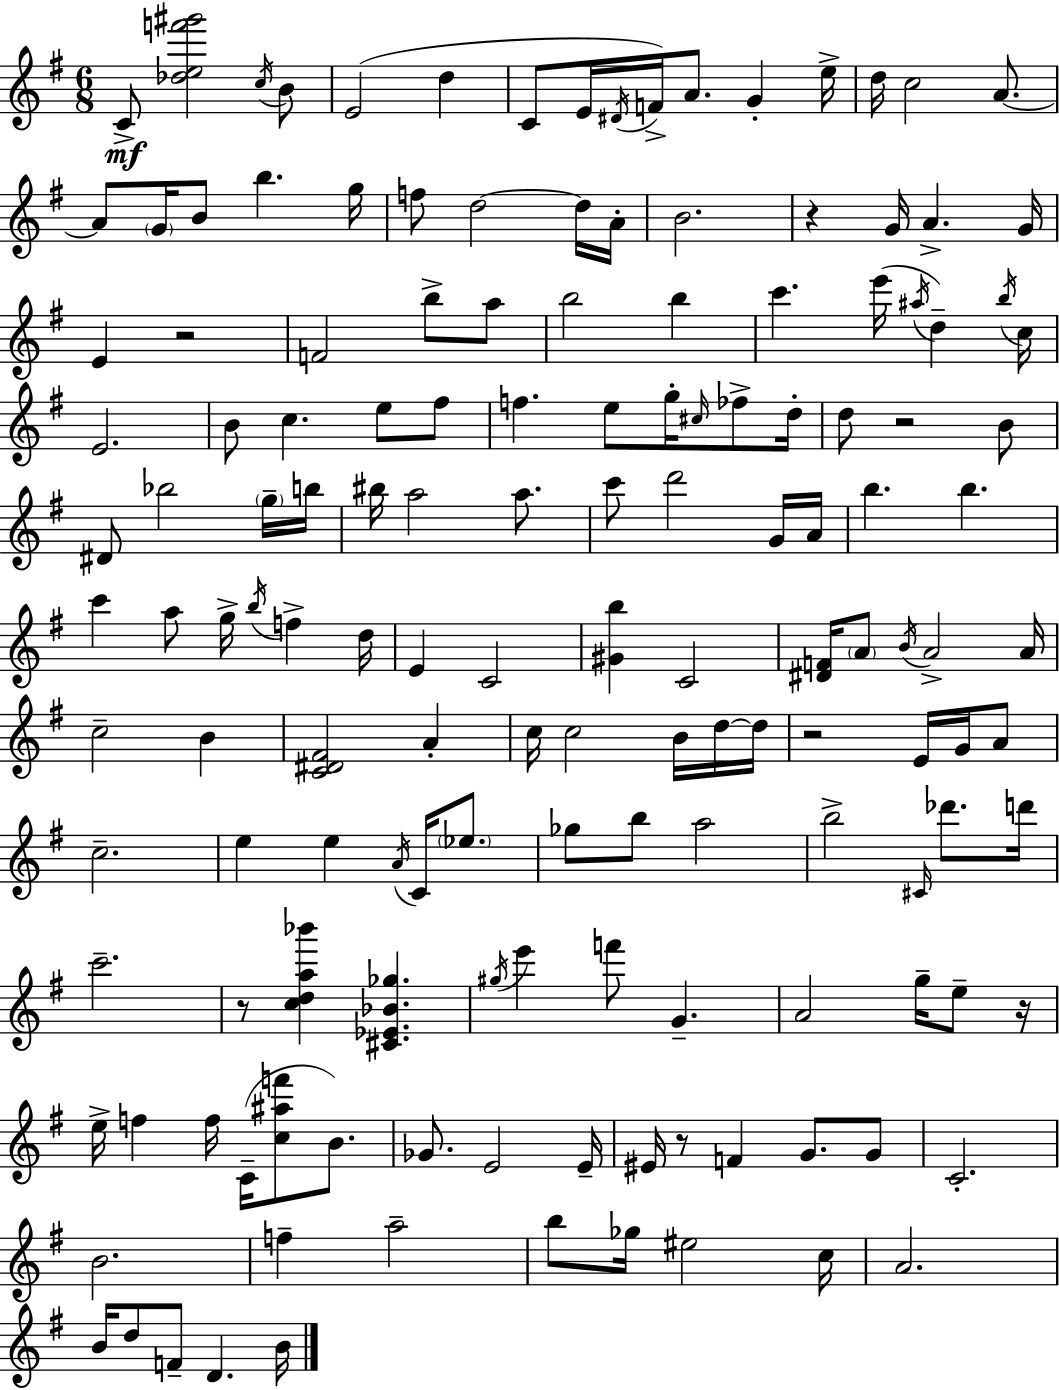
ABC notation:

X:1
T:
M:6/8
L:1/8
K:G
!mf!!accent!C [_de=f'^g']4 {/c/2} B | (E4 d2 | C E/2 {/^D/2} !accent!=F/2) A3/2 .G2 !accent!e/2 | d/2 c4 A3/2- |
A G/2 B b3 g/2 | =f d4- d/2 .A/2 | B6 | z2 G/2 !accent!A3 G/2 |
E2 z4 | =F4 !accent!b a | b4 b2 | c'3 (e'/2 {/^a/2} !tenuto!d2) {/b/2} c/2 |
E6 | B c3 e f | =f3 e .g/2 {^c/2} !accent!_f .d/2 | d z4 B |
^D _b4 !tenuto!g/2 =b/2 | ^b/2 a4 a3/2 | c' d'4 G/2 A/2 | b3 b3 |
c'2 a !accent!g/2 {/b/2} !accent!=f2 d/2 | E2 C4 | [^Gb]2 C4 | [^D=F]/2 A {/B/2} !accent!A4 A/2 |
!tenuto!c4 B2 | [C^DF]4 .A2 | c/2 c4 B/2 d/2- d/2 | z4 E/2 G/2 A |
!tenuto!c6 | e2 e2 {/A/2} C/2 _e3/2 | _g b a4 | !accent!b4 {^C/2} _d'3/2 =d'/2 |
!tenuto!c'6 | z [cda_b']2 [^C_E_B_g]3 | {/^g/2} e'2 =f' !tenuto!=G3 | A4 !tenuto!g/2 !tenuto!e z/2 |
!accent!e/2 =f2 =f/2 (!tenuto!C/2 [c^a=f'] B3/2) | _G3/2 E4 !tenuto!E/2 | ^E/2 z =F2 G3/2 G | .C6 |
B6 | !tenuto!=f2 !tenuto!a4 | b _g/2 ^e4 c/2 | A6 |
B/2 d !tenuto!=F D3 B/2 |]